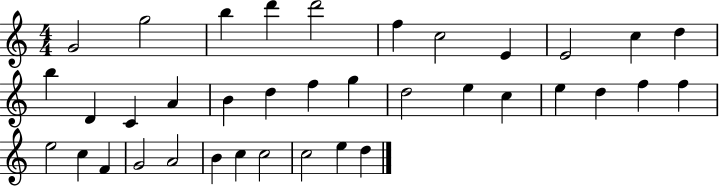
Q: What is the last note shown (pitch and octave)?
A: D5